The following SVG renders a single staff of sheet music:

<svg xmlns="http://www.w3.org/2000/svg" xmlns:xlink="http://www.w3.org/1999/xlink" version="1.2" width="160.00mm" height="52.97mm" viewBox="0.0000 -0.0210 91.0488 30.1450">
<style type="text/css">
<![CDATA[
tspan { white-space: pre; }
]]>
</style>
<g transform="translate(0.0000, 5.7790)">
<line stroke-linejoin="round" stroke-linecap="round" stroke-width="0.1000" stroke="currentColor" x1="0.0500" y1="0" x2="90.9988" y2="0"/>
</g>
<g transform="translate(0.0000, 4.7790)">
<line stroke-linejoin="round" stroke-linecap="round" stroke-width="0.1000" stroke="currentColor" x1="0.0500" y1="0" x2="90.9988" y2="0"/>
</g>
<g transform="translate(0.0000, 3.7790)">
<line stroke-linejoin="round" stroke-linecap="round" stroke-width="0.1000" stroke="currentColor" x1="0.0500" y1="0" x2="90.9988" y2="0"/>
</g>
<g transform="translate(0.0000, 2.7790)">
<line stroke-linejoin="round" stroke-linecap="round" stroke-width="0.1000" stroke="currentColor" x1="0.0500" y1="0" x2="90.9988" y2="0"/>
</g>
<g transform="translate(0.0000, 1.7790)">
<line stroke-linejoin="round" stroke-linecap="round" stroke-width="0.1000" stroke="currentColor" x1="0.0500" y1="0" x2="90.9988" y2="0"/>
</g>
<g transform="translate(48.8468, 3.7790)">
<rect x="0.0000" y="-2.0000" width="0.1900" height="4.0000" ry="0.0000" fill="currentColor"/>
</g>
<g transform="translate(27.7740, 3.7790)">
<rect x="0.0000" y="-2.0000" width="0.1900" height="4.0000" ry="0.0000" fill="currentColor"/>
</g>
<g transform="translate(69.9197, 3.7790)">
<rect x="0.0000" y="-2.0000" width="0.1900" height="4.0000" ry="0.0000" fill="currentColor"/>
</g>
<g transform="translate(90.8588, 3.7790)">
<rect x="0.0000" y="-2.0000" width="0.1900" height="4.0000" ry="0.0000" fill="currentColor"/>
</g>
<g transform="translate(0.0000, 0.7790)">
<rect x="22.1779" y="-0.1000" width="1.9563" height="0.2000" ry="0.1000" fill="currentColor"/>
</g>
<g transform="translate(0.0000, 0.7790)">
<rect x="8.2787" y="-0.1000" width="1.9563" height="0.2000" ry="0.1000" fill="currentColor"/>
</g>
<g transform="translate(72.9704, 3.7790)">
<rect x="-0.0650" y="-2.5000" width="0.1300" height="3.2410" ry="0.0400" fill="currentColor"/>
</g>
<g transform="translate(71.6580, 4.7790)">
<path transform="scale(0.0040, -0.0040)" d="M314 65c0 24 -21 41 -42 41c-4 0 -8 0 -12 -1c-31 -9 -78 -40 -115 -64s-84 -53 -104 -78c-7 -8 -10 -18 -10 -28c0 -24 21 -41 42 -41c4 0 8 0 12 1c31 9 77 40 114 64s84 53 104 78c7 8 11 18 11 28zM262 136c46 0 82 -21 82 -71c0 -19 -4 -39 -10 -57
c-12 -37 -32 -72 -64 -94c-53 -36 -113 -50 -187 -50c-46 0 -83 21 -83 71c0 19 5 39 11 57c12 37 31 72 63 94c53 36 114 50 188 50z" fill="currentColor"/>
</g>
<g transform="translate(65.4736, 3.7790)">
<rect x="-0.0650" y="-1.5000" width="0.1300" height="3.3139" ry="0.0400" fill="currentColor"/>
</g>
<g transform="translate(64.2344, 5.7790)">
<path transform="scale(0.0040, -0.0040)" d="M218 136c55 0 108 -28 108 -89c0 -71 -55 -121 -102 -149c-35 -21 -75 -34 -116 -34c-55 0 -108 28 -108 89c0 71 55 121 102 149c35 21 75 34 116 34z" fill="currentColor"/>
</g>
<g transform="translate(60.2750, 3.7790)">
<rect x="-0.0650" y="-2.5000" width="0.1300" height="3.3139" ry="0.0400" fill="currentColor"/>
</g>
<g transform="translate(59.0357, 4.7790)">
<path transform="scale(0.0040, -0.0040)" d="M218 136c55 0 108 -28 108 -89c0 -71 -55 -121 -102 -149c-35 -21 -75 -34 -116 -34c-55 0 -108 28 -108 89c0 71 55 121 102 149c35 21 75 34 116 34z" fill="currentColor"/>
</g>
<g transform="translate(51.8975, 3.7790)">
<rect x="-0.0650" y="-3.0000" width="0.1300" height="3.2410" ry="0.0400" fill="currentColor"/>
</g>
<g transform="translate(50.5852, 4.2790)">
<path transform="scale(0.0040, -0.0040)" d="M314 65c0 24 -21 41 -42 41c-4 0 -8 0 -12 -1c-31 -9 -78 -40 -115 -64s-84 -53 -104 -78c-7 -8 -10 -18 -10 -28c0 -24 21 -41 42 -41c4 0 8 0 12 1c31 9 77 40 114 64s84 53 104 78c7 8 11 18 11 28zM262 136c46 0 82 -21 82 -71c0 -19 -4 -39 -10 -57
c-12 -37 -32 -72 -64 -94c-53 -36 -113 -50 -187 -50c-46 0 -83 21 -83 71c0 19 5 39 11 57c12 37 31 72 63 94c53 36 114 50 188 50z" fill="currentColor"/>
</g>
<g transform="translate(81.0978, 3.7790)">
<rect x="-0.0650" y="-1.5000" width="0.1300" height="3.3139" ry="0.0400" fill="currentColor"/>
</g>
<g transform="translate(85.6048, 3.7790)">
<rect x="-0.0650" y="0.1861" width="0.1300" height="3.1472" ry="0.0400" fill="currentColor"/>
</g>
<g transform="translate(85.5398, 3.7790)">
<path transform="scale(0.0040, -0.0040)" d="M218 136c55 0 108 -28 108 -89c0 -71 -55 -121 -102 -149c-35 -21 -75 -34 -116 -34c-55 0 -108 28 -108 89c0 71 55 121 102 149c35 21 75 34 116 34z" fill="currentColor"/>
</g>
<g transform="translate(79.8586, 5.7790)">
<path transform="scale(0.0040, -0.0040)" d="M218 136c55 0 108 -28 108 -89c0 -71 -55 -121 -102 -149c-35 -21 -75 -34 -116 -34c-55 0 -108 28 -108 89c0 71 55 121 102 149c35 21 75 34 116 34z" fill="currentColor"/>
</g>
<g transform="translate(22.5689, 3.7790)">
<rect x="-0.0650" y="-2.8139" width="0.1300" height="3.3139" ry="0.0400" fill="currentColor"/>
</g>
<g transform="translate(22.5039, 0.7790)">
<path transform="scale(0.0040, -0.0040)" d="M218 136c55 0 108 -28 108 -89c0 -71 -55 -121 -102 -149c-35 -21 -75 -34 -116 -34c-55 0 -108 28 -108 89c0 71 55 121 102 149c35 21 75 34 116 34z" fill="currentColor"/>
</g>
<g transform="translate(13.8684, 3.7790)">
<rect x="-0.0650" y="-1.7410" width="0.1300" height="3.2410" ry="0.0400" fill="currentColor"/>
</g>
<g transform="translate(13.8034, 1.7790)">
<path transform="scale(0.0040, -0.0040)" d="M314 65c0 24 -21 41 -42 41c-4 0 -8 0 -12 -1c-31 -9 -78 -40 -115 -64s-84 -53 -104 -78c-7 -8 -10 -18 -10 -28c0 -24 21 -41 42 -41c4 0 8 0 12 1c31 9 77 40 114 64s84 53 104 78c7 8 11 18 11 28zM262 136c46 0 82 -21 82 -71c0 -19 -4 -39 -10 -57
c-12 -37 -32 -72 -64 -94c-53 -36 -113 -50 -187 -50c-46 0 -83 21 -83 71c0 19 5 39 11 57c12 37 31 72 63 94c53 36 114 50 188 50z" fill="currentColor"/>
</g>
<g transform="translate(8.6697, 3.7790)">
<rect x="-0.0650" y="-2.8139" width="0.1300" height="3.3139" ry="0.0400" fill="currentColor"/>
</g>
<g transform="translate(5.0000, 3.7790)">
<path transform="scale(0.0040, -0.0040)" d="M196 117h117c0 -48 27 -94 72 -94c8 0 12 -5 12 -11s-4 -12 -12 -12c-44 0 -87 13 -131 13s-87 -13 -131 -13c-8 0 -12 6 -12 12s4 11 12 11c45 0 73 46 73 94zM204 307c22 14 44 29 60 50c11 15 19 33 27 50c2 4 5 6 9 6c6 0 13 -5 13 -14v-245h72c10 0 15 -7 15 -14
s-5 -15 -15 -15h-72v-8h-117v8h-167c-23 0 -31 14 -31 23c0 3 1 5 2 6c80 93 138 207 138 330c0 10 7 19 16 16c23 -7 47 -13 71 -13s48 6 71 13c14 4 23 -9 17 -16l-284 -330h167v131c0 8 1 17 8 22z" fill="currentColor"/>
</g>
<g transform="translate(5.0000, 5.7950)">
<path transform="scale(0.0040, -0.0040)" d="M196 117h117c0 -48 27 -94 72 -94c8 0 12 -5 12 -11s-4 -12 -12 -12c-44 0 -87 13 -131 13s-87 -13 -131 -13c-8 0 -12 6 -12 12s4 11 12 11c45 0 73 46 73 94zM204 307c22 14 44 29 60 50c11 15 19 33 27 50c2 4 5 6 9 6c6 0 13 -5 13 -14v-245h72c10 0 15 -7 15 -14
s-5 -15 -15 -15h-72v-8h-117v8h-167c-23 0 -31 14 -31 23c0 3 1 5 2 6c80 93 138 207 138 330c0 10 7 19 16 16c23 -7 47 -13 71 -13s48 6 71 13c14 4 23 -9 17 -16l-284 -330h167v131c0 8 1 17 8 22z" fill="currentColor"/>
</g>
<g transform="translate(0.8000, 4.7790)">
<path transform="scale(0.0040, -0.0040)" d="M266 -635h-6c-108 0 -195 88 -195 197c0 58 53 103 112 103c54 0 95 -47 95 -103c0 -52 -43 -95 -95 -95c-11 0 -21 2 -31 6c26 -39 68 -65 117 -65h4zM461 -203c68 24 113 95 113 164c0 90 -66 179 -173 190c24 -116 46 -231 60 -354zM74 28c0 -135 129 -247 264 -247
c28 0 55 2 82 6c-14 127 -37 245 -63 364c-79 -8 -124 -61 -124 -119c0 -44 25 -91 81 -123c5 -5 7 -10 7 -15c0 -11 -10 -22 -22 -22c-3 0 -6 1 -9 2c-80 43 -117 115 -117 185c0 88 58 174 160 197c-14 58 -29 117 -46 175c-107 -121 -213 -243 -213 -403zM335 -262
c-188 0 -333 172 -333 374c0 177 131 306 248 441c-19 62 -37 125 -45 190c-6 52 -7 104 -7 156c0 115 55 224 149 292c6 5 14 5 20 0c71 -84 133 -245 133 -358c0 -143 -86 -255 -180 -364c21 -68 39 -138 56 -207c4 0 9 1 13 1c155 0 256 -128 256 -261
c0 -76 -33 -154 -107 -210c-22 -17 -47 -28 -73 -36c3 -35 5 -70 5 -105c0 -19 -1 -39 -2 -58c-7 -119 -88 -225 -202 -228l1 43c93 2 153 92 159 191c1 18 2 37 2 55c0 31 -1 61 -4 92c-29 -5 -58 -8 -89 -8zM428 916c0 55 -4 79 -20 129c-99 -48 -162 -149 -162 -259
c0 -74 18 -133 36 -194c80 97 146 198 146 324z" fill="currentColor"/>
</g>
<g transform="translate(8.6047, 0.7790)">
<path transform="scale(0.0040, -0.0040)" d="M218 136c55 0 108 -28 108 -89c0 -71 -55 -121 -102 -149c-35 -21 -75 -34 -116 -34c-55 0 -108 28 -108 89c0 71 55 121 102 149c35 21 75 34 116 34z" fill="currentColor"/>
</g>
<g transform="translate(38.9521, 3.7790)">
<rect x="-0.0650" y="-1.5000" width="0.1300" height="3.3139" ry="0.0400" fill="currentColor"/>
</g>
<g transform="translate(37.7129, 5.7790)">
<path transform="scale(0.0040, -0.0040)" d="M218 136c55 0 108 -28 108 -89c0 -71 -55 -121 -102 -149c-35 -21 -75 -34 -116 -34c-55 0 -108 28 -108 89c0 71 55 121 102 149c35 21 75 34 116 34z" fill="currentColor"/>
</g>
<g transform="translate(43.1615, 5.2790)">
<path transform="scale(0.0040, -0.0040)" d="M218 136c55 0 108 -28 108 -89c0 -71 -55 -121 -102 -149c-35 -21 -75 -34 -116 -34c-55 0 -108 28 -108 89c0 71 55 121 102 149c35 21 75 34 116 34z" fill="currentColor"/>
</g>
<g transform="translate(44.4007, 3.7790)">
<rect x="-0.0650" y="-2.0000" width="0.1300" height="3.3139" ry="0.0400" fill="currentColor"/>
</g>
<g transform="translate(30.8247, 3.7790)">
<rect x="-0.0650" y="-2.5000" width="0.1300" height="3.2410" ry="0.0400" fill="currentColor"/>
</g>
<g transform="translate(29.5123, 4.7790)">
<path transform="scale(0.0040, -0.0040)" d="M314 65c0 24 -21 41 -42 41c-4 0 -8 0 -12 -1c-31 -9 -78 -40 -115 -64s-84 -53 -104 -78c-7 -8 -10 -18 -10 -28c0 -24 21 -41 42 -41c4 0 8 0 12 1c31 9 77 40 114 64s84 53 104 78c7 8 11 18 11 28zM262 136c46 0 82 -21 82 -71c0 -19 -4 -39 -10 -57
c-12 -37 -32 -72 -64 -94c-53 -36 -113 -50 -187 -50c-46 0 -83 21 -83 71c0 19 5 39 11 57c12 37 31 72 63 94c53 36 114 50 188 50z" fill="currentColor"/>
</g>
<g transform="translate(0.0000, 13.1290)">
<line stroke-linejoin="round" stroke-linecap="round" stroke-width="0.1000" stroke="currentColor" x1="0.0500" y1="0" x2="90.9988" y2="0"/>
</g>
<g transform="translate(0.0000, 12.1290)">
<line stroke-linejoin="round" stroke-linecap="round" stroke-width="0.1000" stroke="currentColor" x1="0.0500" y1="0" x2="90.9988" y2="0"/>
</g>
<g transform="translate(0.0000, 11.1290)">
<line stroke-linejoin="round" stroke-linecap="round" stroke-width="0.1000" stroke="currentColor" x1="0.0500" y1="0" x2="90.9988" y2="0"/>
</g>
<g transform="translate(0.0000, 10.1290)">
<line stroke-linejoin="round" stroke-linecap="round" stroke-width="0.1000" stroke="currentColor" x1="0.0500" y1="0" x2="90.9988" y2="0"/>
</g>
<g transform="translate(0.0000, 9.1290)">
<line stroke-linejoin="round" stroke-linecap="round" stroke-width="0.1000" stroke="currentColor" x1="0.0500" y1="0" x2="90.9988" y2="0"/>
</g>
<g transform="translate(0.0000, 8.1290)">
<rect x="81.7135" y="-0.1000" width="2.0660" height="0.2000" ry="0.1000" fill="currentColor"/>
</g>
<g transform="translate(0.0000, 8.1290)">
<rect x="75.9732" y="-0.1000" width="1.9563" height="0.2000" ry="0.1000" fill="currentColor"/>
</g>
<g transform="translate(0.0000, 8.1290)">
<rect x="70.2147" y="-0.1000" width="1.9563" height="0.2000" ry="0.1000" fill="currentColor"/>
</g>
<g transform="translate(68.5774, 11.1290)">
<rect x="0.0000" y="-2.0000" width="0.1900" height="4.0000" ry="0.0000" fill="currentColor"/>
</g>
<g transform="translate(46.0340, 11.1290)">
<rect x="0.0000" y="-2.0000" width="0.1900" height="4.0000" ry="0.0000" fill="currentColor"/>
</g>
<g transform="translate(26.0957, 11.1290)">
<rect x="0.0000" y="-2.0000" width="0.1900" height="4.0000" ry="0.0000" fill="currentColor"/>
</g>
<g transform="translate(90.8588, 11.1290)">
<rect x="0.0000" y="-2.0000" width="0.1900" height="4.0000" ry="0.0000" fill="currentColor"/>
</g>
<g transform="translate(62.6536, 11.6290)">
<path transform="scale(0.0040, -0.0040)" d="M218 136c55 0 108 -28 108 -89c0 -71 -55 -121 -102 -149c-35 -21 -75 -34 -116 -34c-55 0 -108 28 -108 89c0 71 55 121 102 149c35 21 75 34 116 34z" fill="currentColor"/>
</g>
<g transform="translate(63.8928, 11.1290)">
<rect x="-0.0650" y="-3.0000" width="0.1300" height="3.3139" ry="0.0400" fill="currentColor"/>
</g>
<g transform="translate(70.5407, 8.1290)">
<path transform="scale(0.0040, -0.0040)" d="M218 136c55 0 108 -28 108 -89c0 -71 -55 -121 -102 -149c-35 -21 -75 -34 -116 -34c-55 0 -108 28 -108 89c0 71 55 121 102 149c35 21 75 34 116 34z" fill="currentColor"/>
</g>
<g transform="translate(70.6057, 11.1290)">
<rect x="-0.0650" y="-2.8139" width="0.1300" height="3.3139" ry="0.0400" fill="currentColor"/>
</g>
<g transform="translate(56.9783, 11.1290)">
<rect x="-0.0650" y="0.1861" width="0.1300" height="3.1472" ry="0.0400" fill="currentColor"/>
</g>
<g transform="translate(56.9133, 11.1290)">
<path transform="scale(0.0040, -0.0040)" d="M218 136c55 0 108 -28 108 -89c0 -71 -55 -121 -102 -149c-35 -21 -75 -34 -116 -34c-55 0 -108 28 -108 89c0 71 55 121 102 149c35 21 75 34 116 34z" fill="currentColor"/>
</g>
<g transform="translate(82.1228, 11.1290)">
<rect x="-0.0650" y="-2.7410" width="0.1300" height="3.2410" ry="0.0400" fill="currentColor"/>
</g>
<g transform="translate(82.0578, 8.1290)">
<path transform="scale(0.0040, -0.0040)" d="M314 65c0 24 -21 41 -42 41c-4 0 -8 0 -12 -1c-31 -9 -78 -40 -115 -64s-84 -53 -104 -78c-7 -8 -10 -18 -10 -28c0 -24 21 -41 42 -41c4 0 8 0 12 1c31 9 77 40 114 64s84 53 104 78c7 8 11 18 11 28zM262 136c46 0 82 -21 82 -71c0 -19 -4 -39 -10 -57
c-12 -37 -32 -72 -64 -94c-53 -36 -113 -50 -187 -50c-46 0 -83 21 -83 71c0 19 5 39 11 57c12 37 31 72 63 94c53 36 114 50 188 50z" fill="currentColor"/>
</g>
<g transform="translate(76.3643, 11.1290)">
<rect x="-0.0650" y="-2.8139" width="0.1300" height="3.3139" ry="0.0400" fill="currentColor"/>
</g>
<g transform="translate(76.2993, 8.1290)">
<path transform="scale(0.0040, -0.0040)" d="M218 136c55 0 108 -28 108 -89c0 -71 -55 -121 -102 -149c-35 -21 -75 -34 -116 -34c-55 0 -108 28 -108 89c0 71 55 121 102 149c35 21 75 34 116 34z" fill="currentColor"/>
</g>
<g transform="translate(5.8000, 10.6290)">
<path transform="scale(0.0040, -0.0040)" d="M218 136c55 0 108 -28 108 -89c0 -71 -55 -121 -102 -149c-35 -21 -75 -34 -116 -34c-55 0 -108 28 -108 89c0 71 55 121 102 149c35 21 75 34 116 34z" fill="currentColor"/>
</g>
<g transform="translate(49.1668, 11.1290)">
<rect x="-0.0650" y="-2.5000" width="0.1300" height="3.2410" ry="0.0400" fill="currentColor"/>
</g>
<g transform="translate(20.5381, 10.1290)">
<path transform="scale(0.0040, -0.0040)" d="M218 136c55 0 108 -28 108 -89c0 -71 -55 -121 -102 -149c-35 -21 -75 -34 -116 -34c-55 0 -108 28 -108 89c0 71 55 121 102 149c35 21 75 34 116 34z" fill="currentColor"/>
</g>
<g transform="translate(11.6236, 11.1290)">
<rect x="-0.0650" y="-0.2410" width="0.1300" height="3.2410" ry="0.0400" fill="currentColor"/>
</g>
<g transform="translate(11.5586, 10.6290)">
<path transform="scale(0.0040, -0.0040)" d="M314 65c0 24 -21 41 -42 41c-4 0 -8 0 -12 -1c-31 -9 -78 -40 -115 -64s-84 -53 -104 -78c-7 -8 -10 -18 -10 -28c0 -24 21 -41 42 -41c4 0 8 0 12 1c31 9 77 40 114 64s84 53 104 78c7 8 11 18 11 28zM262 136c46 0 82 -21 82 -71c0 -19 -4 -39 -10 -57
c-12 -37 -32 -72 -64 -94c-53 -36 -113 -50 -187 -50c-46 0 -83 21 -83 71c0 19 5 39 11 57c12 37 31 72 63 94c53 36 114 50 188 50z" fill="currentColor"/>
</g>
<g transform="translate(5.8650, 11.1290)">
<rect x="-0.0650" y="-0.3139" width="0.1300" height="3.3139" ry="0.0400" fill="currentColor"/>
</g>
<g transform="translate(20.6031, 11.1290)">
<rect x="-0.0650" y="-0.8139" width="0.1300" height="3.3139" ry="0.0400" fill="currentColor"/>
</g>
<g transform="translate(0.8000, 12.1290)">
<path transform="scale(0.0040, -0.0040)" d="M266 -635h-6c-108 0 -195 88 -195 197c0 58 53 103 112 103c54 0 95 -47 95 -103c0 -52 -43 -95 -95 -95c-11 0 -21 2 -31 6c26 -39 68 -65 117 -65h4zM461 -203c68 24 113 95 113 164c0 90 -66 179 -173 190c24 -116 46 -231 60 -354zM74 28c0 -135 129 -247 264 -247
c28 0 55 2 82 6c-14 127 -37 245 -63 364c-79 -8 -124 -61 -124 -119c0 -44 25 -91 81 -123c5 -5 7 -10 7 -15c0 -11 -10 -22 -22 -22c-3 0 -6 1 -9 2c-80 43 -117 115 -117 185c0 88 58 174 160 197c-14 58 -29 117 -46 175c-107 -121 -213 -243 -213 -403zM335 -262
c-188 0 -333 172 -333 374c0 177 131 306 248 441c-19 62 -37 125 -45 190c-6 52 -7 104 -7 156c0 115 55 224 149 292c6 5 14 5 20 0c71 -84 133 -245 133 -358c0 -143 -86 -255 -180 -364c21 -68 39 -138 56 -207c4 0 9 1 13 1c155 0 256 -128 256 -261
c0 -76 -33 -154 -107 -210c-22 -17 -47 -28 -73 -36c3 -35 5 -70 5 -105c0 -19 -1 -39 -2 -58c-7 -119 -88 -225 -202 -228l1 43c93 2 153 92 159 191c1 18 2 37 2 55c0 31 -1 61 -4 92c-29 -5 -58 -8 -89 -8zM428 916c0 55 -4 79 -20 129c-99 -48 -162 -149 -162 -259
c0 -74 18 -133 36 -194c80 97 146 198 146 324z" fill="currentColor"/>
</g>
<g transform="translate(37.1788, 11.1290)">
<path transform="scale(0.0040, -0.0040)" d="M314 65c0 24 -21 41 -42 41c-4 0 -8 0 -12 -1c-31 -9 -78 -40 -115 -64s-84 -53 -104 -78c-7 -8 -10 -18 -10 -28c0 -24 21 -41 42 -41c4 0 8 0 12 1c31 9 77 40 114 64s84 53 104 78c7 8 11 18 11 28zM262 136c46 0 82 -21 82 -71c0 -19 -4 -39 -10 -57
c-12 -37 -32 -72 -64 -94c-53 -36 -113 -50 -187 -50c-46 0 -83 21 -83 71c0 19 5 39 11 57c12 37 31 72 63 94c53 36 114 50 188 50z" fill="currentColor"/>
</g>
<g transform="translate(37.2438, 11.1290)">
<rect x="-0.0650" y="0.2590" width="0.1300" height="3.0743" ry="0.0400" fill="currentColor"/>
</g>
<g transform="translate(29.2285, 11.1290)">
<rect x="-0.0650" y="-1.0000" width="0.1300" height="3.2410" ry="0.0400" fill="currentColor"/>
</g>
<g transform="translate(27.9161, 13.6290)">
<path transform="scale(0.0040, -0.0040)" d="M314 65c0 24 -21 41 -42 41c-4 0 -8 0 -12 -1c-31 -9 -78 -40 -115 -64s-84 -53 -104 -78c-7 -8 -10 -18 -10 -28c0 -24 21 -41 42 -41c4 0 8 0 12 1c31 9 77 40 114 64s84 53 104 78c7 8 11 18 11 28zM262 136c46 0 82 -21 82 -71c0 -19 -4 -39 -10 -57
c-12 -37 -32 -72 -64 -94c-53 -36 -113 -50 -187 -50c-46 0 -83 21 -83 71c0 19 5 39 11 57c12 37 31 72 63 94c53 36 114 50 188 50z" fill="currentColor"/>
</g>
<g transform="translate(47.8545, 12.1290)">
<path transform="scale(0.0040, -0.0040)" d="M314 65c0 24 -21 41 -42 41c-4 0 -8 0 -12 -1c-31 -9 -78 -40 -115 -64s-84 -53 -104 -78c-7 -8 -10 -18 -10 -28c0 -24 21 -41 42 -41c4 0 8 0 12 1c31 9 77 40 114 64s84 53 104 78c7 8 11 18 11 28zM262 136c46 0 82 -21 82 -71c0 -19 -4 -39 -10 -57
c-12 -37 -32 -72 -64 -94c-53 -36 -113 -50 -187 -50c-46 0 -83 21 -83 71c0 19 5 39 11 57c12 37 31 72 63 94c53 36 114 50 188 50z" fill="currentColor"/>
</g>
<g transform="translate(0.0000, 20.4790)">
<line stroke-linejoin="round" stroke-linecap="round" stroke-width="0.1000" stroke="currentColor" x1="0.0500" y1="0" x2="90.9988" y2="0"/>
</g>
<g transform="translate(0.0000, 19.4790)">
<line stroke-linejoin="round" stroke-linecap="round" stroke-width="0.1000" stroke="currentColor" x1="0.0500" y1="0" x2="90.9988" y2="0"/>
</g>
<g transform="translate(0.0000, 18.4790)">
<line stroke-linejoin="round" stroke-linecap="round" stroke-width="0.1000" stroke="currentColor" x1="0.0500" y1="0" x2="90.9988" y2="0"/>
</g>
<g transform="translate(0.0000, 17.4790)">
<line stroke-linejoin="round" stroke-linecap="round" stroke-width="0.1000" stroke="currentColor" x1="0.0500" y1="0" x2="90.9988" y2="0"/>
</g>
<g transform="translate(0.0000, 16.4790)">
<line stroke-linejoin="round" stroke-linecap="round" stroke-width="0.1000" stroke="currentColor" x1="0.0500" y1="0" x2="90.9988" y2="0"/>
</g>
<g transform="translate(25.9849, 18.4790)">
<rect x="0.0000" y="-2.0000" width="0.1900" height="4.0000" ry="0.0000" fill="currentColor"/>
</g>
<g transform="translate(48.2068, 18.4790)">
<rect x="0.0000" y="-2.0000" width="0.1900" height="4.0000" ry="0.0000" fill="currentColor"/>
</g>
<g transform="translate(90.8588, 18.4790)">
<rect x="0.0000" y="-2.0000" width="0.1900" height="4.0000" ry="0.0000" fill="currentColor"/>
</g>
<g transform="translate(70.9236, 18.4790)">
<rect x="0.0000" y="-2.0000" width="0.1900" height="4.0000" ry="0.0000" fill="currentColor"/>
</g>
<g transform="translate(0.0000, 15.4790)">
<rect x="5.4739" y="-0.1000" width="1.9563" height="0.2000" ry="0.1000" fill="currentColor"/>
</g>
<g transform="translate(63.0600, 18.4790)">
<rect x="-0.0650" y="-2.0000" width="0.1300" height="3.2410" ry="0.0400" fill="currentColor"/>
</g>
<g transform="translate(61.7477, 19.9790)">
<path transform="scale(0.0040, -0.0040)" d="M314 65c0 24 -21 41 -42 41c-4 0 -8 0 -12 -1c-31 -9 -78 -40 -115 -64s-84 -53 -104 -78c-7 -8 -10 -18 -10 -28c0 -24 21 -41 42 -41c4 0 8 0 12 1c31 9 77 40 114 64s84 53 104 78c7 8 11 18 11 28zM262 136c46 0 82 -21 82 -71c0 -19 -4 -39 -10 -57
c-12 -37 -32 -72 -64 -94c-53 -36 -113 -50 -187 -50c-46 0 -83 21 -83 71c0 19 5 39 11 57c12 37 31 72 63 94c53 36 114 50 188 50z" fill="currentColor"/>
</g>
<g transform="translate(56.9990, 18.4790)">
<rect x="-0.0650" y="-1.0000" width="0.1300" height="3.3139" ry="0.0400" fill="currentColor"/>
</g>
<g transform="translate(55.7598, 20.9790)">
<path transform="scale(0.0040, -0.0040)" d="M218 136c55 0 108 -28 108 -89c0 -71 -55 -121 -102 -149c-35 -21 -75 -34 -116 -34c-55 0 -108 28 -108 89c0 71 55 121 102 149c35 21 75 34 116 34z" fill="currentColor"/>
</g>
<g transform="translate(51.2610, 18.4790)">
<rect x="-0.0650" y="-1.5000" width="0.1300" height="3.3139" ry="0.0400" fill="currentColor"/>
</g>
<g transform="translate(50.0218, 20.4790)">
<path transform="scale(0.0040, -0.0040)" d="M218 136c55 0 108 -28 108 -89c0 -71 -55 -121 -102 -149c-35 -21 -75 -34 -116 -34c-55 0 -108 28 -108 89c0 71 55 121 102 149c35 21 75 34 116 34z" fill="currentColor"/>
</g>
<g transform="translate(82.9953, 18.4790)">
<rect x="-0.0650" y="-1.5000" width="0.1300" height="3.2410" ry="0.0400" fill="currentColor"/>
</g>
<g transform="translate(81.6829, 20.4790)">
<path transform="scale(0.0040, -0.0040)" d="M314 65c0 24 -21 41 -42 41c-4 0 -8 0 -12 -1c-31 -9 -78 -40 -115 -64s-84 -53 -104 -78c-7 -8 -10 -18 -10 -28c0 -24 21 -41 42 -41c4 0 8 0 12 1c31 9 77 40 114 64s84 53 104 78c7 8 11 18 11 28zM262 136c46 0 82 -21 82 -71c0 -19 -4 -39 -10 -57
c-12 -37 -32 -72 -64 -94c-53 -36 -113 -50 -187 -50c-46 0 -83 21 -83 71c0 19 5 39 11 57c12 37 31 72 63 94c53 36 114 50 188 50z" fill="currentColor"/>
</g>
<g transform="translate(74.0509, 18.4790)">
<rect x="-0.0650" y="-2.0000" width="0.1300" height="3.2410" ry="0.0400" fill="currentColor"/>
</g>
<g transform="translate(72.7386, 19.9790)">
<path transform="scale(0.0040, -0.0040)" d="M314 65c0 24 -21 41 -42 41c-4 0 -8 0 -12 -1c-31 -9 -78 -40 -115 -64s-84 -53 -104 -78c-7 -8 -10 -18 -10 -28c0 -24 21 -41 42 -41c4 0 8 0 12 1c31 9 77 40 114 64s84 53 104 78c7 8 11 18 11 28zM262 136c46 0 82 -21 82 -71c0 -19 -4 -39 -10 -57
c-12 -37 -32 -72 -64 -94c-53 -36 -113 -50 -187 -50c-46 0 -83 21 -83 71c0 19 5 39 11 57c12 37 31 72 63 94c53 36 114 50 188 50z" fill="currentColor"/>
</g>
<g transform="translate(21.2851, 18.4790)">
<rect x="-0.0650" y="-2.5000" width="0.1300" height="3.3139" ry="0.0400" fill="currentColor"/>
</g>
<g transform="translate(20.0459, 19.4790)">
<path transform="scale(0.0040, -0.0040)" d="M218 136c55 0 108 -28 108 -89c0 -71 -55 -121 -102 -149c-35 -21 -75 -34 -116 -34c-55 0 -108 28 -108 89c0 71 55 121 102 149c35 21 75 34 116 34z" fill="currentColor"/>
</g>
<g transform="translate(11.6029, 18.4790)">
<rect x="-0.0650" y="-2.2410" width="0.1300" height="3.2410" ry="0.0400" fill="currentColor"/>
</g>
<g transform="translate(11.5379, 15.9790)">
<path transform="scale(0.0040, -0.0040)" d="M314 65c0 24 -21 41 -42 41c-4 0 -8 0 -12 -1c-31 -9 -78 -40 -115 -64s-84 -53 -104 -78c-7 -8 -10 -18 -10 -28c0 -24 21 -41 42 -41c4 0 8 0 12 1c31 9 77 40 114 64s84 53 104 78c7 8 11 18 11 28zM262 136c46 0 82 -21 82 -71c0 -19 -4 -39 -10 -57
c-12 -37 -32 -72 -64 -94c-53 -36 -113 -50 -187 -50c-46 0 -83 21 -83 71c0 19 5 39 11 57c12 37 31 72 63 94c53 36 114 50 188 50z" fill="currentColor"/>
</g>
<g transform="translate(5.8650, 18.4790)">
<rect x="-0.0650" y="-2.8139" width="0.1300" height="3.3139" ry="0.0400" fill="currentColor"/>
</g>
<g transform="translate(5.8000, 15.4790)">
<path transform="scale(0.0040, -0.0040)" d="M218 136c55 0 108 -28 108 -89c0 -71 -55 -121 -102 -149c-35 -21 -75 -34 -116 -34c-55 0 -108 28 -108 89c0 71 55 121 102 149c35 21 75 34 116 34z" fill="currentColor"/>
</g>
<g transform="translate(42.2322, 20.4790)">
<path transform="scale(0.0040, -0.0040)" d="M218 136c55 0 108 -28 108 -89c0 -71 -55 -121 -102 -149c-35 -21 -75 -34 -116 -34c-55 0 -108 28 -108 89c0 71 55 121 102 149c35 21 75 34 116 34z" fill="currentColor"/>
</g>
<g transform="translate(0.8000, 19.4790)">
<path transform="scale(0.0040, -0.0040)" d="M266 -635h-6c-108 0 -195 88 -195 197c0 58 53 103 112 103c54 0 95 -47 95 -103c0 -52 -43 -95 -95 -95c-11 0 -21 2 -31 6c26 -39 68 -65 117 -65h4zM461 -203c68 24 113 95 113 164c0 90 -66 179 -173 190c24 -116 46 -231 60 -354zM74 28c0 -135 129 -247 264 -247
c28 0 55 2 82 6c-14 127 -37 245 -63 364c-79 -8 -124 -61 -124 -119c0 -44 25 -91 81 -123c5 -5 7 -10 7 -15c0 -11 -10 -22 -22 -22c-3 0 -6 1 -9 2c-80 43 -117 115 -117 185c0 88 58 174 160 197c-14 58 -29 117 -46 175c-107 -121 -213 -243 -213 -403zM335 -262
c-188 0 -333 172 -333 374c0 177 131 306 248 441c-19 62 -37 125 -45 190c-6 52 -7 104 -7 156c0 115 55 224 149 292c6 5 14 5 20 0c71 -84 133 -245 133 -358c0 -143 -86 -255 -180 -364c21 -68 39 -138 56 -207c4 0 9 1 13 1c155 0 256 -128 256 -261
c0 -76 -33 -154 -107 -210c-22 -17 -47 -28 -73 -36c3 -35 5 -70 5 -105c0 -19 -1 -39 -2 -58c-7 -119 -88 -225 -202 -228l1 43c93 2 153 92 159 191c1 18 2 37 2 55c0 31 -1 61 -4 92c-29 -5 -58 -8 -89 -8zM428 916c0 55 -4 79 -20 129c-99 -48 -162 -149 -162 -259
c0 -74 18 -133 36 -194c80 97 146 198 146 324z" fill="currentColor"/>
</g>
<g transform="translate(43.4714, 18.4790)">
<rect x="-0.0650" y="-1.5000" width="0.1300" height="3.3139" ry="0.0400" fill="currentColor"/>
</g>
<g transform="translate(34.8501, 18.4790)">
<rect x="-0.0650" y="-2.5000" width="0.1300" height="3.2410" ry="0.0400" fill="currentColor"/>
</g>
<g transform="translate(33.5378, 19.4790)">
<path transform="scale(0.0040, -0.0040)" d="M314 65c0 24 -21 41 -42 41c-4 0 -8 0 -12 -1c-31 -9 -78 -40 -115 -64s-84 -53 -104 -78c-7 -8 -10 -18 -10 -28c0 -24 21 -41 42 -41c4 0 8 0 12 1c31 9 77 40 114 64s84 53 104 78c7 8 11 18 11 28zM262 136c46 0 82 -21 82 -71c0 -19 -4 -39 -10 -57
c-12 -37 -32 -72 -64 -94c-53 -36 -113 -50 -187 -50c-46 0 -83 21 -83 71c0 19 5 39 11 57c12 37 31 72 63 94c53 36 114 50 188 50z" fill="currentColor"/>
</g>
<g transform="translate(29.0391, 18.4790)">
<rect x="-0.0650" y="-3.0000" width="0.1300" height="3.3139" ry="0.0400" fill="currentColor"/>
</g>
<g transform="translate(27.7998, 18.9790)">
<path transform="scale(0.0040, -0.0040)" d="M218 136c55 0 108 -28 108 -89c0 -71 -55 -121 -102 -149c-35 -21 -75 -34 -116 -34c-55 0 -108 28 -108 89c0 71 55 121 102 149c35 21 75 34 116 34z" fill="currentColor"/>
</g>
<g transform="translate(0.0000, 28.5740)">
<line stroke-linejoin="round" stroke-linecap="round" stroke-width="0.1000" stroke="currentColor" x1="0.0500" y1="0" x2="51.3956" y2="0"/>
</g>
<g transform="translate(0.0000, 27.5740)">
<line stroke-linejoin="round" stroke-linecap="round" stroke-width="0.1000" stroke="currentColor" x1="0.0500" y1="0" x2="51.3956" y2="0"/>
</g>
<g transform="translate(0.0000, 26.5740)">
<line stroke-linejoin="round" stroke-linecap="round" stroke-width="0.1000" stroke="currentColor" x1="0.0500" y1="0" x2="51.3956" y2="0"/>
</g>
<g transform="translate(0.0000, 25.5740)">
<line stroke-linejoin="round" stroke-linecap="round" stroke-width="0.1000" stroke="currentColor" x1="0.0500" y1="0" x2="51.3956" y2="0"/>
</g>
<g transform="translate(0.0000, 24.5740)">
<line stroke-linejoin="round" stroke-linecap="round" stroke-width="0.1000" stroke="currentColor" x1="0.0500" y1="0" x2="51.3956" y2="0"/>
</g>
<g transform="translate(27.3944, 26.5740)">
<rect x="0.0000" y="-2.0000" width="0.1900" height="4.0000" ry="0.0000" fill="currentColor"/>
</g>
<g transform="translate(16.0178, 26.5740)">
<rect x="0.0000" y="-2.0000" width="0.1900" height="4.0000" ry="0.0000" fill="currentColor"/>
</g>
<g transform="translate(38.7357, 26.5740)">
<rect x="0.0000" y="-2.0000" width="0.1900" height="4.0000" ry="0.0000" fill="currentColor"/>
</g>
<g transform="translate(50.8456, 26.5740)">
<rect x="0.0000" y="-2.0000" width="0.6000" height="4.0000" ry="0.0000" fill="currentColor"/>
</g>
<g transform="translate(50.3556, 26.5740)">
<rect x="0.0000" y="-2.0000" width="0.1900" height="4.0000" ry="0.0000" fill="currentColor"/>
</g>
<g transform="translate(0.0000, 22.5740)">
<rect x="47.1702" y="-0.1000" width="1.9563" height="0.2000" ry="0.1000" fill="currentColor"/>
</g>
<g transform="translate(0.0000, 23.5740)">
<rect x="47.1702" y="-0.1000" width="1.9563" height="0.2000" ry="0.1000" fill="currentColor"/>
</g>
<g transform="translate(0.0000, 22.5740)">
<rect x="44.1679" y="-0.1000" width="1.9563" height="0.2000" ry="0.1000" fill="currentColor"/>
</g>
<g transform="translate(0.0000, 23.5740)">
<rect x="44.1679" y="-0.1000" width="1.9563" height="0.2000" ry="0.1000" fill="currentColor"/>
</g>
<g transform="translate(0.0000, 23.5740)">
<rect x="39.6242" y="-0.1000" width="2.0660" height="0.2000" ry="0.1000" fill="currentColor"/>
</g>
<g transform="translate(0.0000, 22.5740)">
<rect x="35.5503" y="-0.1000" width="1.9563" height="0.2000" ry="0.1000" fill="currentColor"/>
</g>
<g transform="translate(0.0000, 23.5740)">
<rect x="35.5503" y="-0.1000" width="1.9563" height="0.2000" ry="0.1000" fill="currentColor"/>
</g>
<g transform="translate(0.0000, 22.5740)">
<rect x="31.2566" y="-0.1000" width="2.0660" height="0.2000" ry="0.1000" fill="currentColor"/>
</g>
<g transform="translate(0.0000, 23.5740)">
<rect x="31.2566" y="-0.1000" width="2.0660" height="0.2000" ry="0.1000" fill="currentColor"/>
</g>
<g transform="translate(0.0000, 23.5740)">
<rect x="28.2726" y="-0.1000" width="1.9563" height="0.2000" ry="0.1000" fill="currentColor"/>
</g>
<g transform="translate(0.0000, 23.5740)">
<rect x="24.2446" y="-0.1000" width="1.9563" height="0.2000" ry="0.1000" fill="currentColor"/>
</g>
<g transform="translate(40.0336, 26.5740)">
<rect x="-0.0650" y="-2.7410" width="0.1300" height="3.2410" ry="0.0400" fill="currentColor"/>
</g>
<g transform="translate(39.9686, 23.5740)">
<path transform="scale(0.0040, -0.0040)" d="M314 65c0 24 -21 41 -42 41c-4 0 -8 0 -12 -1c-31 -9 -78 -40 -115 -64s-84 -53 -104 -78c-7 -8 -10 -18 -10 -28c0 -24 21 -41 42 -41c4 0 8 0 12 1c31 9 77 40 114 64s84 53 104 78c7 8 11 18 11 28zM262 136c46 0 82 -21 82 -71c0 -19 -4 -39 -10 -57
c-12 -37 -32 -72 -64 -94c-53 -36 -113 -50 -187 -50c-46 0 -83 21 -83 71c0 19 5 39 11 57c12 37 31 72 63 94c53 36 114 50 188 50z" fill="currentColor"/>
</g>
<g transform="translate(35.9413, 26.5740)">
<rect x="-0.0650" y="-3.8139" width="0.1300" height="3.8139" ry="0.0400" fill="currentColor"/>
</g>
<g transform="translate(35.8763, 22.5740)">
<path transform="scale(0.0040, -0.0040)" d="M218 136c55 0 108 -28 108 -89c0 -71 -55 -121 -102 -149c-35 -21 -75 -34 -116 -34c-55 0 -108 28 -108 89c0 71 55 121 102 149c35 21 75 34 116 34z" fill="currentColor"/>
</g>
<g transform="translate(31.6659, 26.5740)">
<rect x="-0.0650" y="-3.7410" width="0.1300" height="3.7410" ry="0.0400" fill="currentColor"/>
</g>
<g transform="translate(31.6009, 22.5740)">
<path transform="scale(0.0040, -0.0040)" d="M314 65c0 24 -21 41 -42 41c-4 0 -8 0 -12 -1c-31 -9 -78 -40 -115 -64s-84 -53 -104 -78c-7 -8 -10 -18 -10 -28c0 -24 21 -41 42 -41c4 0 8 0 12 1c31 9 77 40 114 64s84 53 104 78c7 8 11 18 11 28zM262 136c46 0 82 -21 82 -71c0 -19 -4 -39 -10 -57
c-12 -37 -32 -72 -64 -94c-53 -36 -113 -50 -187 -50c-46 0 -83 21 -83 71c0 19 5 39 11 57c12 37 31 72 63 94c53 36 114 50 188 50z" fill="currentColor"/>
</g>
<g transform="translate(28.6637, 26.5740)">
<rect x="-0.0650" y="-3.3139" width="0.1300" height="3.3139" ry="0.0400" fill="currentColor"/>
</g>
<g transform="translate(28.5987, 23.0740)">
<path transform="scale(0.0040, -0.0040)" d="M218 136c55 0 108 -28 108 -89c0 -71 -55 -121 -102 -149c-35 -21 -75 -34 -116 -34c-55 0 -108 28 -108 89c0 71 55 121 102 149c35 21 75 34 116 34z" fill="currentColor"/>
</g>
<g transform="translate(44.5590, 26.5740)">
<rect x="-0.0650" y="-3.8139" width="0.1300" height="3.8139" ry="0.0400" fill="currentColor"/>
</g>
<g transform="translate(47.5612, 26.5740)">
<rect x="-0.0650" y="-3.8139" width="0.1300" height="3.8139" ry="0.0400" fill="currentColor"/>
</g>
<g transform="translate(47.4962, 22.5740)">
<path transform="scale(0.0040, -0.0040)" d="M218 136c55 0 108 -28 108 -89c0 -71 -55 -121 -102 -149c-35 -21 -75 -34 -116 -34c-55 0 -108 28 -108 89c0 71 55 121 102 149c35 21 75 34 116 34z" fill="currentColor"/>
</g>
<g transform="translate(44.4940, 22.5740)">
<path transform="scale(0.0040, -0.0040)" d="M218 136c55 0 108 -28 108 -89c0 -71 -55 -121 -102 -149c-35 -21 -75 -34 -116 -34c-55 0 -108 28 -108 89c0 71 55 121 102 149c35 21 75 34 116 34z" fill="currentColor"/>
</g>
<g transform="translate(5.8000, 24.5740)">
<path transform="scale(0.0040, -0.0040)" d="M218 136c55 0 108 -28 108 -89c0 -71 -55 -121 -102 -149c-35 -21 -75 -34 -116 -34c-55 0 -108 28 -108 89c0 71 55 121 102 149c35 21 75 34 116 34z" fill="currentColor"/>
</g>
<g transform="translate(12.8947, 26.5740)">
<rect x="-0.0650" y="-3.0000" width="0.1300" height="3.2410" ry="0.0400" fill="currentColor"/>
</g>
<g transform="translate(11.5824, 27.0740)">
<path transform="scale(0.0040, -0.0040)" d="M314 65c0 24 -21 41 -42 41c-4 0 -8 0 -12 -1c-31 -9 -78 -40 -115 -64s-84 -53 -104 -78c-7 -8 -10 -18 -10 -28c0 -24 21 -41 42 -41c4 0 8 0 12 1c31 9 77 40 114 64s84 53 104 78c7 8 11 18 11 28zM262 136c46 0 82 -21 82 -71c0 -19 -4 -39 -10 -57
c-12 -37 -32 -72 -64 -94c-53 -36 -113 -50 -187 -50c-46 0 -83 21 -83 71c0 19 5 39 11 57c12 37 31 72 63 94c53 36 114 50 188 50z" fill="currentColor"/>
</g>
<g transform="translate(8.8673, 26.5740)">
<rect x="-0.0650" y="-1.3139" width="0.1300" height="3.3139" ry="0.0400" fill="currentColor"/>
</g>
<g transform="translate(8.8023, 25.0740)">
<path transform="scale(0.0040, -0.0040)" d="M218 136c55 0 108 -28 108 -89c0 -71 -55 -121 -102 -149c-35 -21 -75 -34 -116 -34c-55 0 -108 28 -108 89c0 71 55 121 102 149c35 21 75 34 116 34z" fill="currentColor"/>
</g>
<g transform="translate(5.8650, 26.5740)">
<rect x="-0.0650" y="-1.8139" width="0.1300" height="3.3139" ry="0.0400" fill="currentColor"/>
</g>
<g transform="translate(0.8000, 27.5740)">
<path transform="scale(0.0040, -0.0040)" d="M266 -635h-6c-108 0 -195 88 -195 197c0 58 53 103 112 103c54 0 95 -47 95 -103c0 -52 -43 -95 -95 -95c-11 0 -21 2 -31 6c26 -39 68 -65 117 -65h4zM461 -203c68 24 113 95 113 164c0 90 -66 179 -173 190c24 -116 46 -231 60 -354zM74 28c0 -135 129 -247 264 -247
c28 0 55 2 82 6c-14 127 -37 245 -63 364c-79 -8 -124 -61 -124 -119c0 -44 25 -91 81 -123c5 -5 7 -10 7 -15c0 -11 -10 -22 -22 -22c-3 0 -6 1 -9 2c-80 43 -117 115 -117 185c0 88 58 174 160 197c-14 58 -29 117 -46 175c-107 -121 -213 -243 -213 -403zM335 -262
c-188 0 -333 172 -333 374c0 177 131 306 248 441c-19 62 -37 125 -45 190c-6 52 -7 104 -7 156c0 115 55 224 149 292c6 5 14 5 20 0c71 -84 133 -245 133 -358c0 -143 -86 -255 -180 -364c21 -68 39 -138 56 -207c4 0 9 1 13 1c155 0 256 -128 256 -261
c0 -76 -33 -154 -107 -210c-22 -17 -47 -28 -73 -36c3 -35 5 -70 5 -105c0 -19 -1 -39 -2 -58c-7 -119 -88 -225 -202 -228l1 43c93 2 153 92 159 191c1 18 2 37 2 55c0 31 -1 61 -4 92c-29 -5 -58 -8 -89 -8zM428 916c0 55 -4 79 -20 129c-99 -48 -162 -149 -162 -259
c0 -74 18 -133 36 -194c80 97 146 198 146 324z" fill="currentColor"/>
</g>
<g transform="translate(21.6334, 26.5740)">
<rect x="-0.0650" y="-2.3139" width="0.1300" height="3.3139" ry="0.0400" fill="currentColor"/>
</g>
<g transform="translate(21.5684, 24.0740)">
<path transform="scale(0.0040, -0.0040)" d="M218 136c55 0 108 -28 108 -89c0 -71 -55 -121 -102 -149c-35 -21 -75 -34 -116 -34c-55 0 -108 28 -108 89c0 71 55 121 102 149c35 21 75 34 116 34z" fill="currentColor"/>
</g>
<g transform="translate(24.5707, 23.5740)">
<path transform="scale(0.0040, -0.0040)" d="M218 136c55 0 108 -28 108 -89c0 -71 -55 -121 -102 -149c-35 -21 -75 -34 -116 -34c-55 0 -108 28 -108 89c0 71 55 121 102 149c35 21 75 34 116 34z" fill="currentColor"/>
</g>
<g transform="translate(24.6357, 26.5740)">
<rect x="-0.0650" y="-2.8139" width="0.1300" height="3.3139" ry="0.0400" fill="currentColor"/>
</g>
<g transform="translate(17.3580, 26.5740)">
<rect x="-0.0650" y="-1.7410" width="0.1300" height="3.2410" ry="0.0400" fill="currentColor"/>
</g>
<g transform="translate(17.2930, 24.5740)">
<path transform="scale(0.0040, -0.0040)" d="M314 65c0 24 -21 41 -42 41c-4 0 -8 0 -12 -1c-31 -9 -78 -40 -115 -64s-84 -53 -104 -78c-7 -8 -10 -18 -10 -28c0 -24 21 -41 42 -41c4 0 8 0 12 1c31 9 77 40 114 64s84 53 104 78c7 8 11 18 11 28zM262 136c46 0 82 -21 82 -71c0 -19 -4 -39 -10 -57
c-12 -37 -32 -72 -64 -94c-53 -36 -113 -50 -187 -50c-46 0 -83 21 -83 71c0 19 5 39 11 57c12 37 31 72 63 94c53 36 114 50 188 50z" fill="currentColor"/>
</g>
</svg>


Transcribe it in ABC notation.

X:1
T:
M:4/4
L:1/8
K:C
a2 f4 a2 | G4 E2 F2 | A4 G2 E2 | G4 E2 B2 |
c2 c4 d2 | D4 B4 | G4 B2 A2 | a2 a2 a4 |
a2 g4 G2 | A2 G4 E2 | E2 D2 F4 | F4 E4 |
f2 e2 A4 | f4 g2 a2 | b2 c'4 c'2 | a4 c'2 c'2 |]